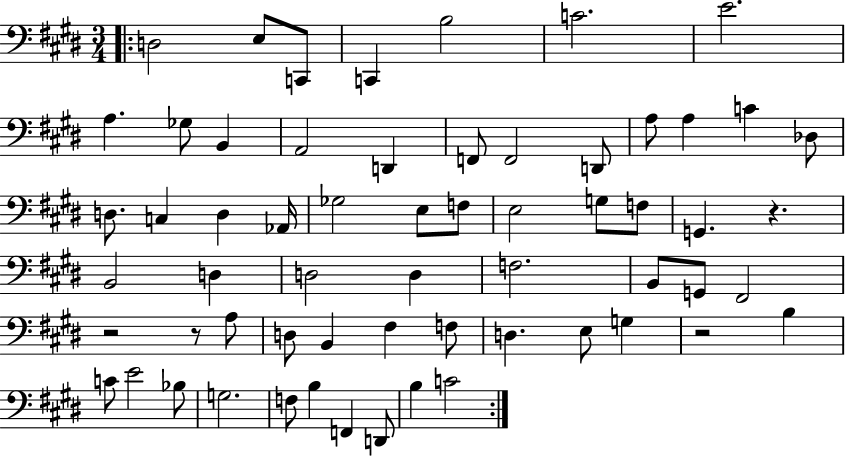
D3/h E3/e C2/e C2/q B3/h C4/h. E4/h. A3/q. Gb3/e B2/q A2/h D2/q F2/e F2/h D2/e A3/e A3/q C4/q Db3/e D3/e. C3/q D3/q Ab2/s Gb3/h E3/e F3/e E3/h G3/e F3/e G2/q. R/q. B2/h D3/q D3/h D3/q F3/h. B2/e G2/e F#2/h R/h R/e A3/e D3/e B2/q F#3/q F3/e D3/q. E3/e G3/q R/h B3/q C4/e E4/h Bb3/e G3/h. F3/e B3/q F2/q D2/e B3/q C4/h